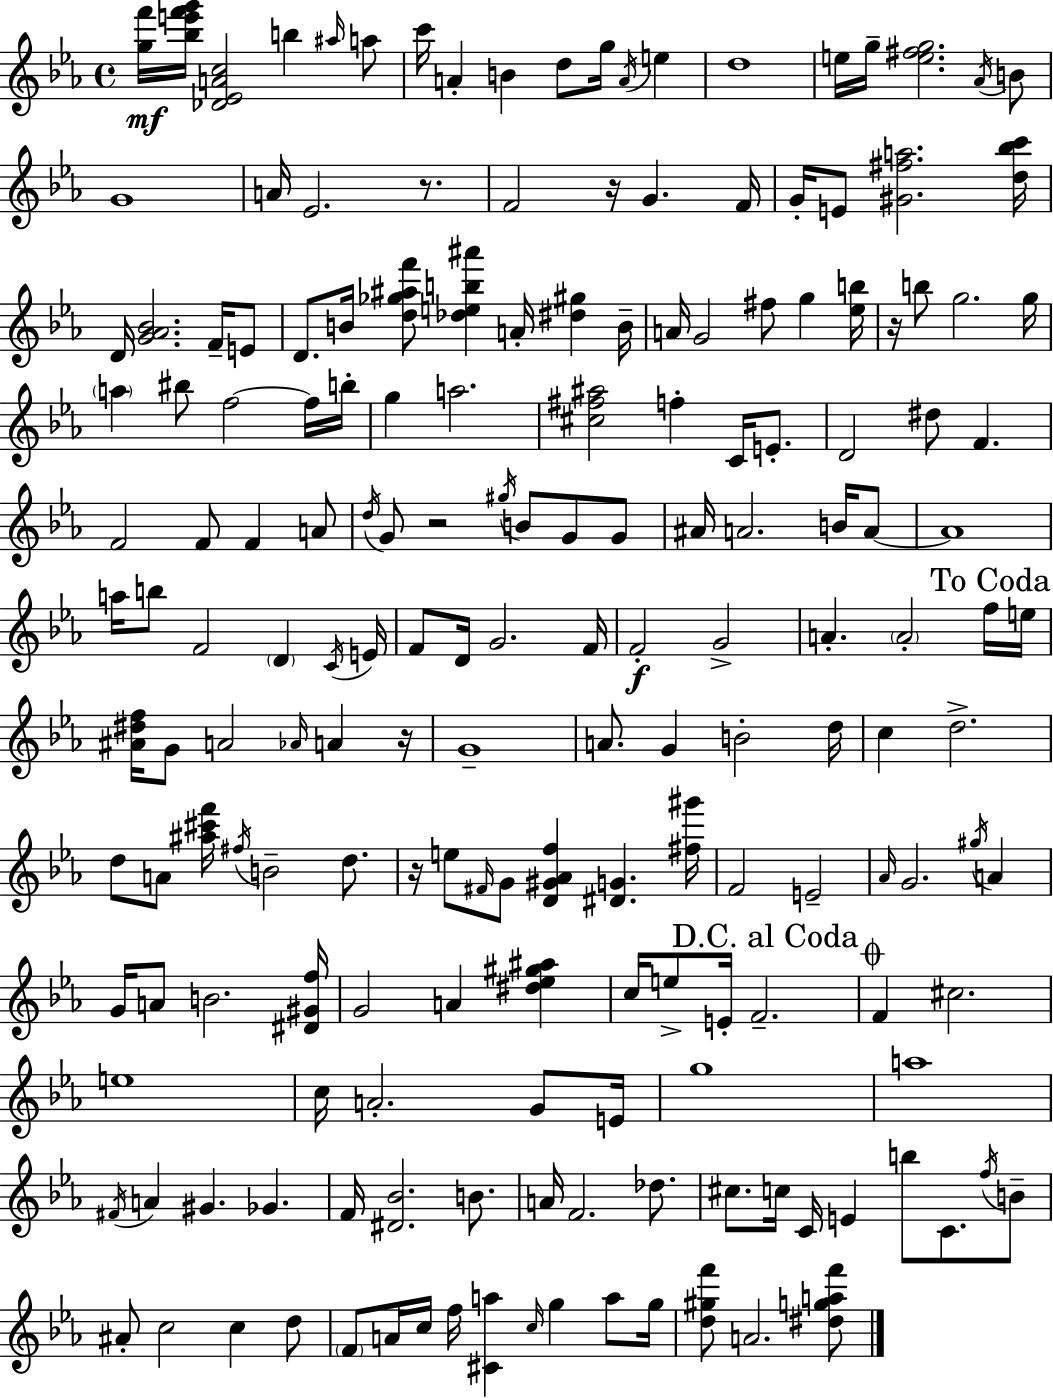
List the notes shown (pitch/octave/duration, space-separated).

[G5,F6]/s [Bb5,E6,F6,G6]/s [Db4,Eb4,A4,C5]/h B5/q {A#5/s} A5/e C6/s A4/q B4/q D5/e G5/s {A4/s} E5/q D5/w E5/s G5/s [E5,F#5,G5]/h. {Ab4/s} B4/e G4/w A4/s Eb4/h. R/e. F4/h R/s G4/q. F4/s G4/s E4/e [G#4,F#5,A5]/h. [D5,Bb5,C6]/s D4/s [G4,Ab4,Bb4]/h. F4/s E4/e D4/e. B4/s [D5,Gb5,A#5,F6]/e [Db5,E5,B5,A#6]/q A4/s [D#5,G#5]/q B4/s A4/s G4/h F#5/e G5/q [Eb5,B5]/s R/s B5/e G5/h. G5/s A5/q B#5/e F5/h F5/s B5/s G5/q A5/h. [C#5,F#5,A#5]/h F5/q C4/s E4/e. D4/h D#5/e F4/q. F4/h F4/e F4/q A4/e {D5/s} G4/e R/h {G#5/s} B4/e G4/e G4/e A#4/s A4/h. B4/s A4/e A4/w A5/s B5/e F4/h D4/q {C4/s} E4/s F4/e D4/s G4/h. F4/s F4/h G4/h A4/q. A4/h F5/s E5/s [A#4,D#5,F5]/s G4/e A4/h {Ab4/s} A4/q R/s G4/w A4/e. G4/q B4/h D5/s C5/q D5/h. D5/e A4/e [A#5,C#6,F6]/s {F#5/s} B4/h D5/e. R/s E5/e {F#4/s} G4/e [D4,G#4,Ab4,F5]/q [D#4,G4]/q. [F#5,G#6]/s F4/h E4/h {Ab4/s} G4/h. {G#5/s} A4/q G4/s A4/e B4/h. [D#4,G#4,F5]/s G4/h A4/q [D#5,Eb5,G#5,A#5]/q C5/s E5/e E4/s F4/h. F4/q C#5/h. E5/w C5/s A4/h. G4/e E4/s G5/w A5/w {F#4/s} A4/q G#4/q. Gb4/q. F4/s [D#4,Bb4]/h. B4/e. A4/s F4/h. Db5/e. C#5/e. C5/s C4/s E4/q B5/e C4/e. {F5/s} B4/e A#4/e C5/h C5/q D5/e F4/e A4/s C5/s F5/s [C#4,A5]/q {C5/s} G5/q A5/e G5/s [D5,G#5,F6]/e A4/h. [D#5,G5,A5,F6]/e